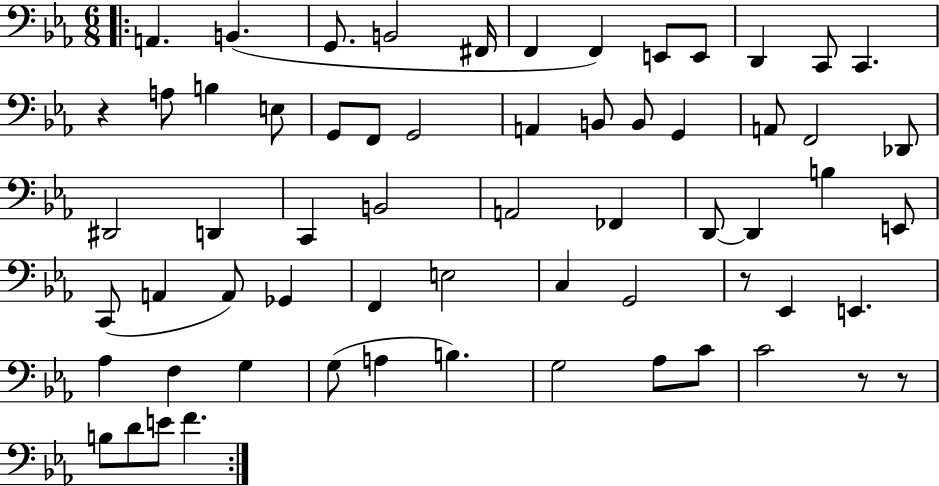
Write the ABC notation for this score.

X:1
T:
M:6/8
L:1/8
K:Eb clef=bass
|: =A,,3 (=B,,3 | G,,3/2 =B,,4 ^F,,/2 | F,,2 F,,2) =E,, =E,, | D,,2 C,, C,,3 |
z2 =A, =B,2 =E, | G,, F,, G,,4 | =A,,2 =B,, =B,, G,,2 | =A,, F,,4 _D,, |
^D,,4 =D,,2 | C,,2 =B,,4 | =A,,4 _F,,2 | D,,- D,,2 =B,2 =E,, |
(C,, =A,,2 =A,,) _G,,2 | F,,2 =E,4 | C,2 G,,4 | z E,,2 =E,,3 |
A,2 F,2 G,2 | (G, =A,2 =B,3) | G,4 A, C | C4 z z |
=B, D =E F3 :|